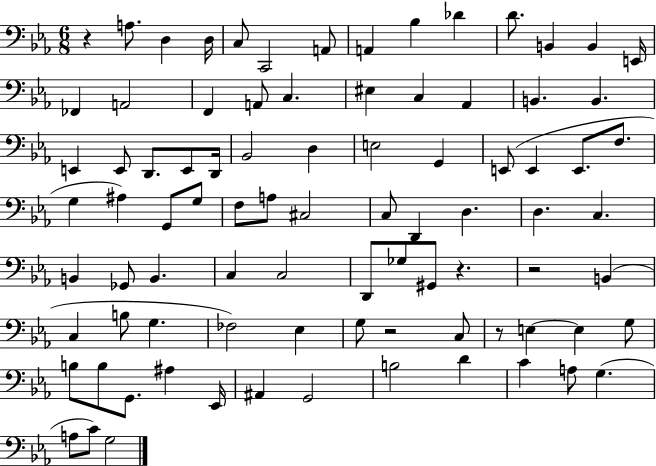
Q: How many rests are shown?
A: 5